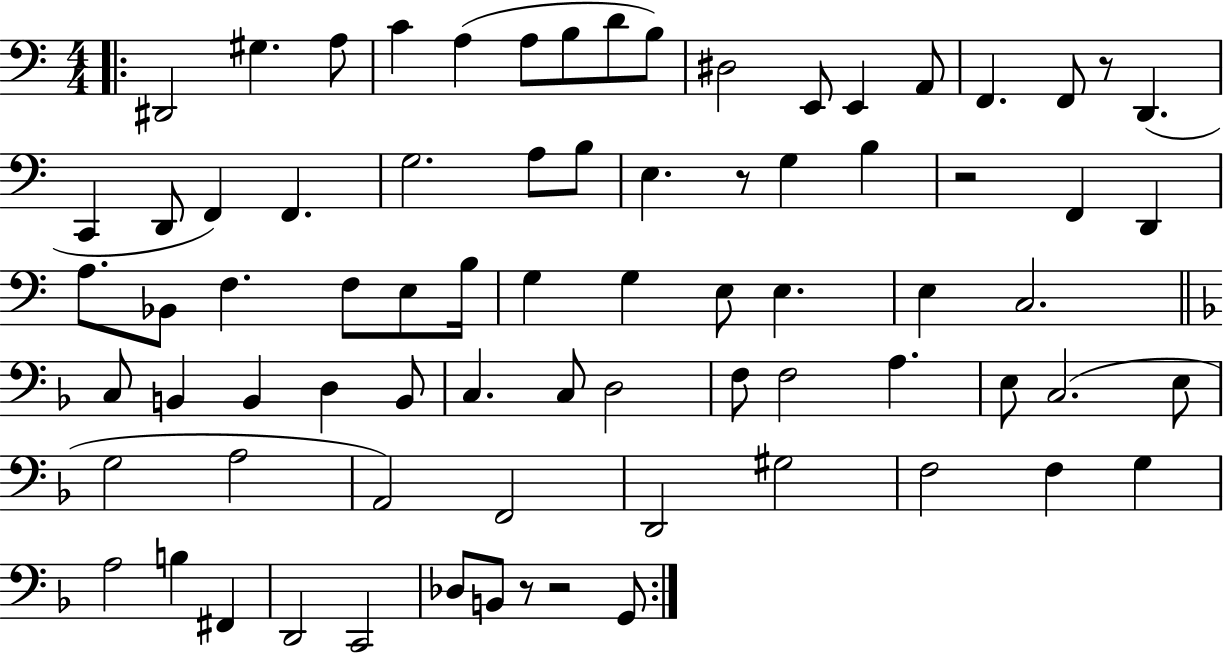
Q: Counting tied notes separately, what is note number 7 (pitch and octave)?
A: B3